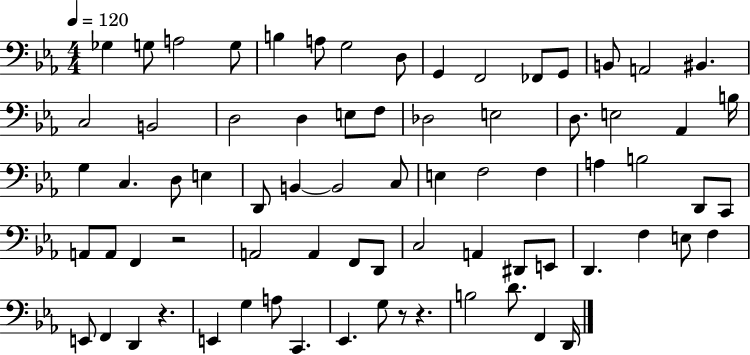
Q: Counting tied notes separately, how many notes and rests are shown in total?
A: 74